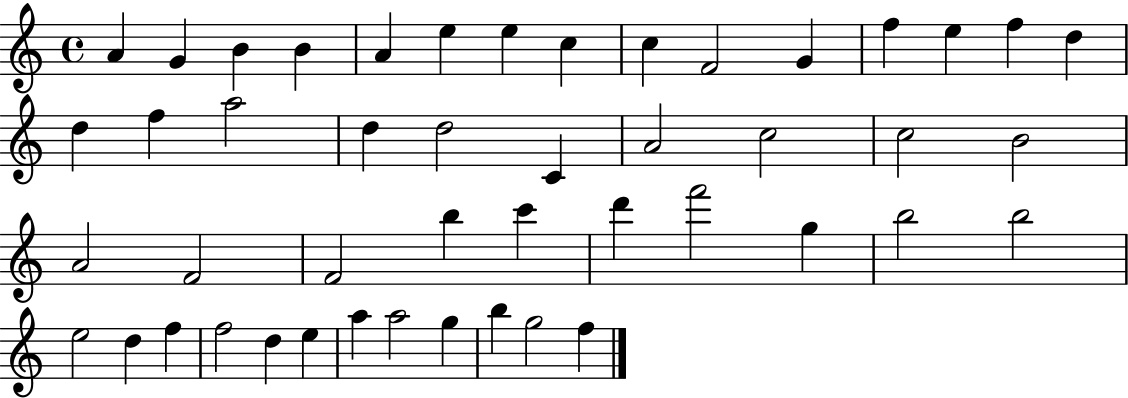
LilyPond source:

{
  \clef treble
  \time 4/4
  \defaultTimeSignature
  \key c \major
  a'4 g'4 b'4 b'4 | a'4 e''4 e''4 c''4 | c''4 f'2 g'4 | f''4 e''4 f''4 d''4 | \break d''4 f''4 a''2 | d''4 d''2 c'4 | a'2 c''2 | c''2 b'2 | \break a'2 f'2 | f'2 b''4 c'''4 | d'''4 f'''2 g''4 | b''2 b''2 | \break e''2 d''4 f''4 | f''2 d''4 e''4 | a''4 a''2 g''4 | b''4 g''2 f''4 | \break \bar "|."
}